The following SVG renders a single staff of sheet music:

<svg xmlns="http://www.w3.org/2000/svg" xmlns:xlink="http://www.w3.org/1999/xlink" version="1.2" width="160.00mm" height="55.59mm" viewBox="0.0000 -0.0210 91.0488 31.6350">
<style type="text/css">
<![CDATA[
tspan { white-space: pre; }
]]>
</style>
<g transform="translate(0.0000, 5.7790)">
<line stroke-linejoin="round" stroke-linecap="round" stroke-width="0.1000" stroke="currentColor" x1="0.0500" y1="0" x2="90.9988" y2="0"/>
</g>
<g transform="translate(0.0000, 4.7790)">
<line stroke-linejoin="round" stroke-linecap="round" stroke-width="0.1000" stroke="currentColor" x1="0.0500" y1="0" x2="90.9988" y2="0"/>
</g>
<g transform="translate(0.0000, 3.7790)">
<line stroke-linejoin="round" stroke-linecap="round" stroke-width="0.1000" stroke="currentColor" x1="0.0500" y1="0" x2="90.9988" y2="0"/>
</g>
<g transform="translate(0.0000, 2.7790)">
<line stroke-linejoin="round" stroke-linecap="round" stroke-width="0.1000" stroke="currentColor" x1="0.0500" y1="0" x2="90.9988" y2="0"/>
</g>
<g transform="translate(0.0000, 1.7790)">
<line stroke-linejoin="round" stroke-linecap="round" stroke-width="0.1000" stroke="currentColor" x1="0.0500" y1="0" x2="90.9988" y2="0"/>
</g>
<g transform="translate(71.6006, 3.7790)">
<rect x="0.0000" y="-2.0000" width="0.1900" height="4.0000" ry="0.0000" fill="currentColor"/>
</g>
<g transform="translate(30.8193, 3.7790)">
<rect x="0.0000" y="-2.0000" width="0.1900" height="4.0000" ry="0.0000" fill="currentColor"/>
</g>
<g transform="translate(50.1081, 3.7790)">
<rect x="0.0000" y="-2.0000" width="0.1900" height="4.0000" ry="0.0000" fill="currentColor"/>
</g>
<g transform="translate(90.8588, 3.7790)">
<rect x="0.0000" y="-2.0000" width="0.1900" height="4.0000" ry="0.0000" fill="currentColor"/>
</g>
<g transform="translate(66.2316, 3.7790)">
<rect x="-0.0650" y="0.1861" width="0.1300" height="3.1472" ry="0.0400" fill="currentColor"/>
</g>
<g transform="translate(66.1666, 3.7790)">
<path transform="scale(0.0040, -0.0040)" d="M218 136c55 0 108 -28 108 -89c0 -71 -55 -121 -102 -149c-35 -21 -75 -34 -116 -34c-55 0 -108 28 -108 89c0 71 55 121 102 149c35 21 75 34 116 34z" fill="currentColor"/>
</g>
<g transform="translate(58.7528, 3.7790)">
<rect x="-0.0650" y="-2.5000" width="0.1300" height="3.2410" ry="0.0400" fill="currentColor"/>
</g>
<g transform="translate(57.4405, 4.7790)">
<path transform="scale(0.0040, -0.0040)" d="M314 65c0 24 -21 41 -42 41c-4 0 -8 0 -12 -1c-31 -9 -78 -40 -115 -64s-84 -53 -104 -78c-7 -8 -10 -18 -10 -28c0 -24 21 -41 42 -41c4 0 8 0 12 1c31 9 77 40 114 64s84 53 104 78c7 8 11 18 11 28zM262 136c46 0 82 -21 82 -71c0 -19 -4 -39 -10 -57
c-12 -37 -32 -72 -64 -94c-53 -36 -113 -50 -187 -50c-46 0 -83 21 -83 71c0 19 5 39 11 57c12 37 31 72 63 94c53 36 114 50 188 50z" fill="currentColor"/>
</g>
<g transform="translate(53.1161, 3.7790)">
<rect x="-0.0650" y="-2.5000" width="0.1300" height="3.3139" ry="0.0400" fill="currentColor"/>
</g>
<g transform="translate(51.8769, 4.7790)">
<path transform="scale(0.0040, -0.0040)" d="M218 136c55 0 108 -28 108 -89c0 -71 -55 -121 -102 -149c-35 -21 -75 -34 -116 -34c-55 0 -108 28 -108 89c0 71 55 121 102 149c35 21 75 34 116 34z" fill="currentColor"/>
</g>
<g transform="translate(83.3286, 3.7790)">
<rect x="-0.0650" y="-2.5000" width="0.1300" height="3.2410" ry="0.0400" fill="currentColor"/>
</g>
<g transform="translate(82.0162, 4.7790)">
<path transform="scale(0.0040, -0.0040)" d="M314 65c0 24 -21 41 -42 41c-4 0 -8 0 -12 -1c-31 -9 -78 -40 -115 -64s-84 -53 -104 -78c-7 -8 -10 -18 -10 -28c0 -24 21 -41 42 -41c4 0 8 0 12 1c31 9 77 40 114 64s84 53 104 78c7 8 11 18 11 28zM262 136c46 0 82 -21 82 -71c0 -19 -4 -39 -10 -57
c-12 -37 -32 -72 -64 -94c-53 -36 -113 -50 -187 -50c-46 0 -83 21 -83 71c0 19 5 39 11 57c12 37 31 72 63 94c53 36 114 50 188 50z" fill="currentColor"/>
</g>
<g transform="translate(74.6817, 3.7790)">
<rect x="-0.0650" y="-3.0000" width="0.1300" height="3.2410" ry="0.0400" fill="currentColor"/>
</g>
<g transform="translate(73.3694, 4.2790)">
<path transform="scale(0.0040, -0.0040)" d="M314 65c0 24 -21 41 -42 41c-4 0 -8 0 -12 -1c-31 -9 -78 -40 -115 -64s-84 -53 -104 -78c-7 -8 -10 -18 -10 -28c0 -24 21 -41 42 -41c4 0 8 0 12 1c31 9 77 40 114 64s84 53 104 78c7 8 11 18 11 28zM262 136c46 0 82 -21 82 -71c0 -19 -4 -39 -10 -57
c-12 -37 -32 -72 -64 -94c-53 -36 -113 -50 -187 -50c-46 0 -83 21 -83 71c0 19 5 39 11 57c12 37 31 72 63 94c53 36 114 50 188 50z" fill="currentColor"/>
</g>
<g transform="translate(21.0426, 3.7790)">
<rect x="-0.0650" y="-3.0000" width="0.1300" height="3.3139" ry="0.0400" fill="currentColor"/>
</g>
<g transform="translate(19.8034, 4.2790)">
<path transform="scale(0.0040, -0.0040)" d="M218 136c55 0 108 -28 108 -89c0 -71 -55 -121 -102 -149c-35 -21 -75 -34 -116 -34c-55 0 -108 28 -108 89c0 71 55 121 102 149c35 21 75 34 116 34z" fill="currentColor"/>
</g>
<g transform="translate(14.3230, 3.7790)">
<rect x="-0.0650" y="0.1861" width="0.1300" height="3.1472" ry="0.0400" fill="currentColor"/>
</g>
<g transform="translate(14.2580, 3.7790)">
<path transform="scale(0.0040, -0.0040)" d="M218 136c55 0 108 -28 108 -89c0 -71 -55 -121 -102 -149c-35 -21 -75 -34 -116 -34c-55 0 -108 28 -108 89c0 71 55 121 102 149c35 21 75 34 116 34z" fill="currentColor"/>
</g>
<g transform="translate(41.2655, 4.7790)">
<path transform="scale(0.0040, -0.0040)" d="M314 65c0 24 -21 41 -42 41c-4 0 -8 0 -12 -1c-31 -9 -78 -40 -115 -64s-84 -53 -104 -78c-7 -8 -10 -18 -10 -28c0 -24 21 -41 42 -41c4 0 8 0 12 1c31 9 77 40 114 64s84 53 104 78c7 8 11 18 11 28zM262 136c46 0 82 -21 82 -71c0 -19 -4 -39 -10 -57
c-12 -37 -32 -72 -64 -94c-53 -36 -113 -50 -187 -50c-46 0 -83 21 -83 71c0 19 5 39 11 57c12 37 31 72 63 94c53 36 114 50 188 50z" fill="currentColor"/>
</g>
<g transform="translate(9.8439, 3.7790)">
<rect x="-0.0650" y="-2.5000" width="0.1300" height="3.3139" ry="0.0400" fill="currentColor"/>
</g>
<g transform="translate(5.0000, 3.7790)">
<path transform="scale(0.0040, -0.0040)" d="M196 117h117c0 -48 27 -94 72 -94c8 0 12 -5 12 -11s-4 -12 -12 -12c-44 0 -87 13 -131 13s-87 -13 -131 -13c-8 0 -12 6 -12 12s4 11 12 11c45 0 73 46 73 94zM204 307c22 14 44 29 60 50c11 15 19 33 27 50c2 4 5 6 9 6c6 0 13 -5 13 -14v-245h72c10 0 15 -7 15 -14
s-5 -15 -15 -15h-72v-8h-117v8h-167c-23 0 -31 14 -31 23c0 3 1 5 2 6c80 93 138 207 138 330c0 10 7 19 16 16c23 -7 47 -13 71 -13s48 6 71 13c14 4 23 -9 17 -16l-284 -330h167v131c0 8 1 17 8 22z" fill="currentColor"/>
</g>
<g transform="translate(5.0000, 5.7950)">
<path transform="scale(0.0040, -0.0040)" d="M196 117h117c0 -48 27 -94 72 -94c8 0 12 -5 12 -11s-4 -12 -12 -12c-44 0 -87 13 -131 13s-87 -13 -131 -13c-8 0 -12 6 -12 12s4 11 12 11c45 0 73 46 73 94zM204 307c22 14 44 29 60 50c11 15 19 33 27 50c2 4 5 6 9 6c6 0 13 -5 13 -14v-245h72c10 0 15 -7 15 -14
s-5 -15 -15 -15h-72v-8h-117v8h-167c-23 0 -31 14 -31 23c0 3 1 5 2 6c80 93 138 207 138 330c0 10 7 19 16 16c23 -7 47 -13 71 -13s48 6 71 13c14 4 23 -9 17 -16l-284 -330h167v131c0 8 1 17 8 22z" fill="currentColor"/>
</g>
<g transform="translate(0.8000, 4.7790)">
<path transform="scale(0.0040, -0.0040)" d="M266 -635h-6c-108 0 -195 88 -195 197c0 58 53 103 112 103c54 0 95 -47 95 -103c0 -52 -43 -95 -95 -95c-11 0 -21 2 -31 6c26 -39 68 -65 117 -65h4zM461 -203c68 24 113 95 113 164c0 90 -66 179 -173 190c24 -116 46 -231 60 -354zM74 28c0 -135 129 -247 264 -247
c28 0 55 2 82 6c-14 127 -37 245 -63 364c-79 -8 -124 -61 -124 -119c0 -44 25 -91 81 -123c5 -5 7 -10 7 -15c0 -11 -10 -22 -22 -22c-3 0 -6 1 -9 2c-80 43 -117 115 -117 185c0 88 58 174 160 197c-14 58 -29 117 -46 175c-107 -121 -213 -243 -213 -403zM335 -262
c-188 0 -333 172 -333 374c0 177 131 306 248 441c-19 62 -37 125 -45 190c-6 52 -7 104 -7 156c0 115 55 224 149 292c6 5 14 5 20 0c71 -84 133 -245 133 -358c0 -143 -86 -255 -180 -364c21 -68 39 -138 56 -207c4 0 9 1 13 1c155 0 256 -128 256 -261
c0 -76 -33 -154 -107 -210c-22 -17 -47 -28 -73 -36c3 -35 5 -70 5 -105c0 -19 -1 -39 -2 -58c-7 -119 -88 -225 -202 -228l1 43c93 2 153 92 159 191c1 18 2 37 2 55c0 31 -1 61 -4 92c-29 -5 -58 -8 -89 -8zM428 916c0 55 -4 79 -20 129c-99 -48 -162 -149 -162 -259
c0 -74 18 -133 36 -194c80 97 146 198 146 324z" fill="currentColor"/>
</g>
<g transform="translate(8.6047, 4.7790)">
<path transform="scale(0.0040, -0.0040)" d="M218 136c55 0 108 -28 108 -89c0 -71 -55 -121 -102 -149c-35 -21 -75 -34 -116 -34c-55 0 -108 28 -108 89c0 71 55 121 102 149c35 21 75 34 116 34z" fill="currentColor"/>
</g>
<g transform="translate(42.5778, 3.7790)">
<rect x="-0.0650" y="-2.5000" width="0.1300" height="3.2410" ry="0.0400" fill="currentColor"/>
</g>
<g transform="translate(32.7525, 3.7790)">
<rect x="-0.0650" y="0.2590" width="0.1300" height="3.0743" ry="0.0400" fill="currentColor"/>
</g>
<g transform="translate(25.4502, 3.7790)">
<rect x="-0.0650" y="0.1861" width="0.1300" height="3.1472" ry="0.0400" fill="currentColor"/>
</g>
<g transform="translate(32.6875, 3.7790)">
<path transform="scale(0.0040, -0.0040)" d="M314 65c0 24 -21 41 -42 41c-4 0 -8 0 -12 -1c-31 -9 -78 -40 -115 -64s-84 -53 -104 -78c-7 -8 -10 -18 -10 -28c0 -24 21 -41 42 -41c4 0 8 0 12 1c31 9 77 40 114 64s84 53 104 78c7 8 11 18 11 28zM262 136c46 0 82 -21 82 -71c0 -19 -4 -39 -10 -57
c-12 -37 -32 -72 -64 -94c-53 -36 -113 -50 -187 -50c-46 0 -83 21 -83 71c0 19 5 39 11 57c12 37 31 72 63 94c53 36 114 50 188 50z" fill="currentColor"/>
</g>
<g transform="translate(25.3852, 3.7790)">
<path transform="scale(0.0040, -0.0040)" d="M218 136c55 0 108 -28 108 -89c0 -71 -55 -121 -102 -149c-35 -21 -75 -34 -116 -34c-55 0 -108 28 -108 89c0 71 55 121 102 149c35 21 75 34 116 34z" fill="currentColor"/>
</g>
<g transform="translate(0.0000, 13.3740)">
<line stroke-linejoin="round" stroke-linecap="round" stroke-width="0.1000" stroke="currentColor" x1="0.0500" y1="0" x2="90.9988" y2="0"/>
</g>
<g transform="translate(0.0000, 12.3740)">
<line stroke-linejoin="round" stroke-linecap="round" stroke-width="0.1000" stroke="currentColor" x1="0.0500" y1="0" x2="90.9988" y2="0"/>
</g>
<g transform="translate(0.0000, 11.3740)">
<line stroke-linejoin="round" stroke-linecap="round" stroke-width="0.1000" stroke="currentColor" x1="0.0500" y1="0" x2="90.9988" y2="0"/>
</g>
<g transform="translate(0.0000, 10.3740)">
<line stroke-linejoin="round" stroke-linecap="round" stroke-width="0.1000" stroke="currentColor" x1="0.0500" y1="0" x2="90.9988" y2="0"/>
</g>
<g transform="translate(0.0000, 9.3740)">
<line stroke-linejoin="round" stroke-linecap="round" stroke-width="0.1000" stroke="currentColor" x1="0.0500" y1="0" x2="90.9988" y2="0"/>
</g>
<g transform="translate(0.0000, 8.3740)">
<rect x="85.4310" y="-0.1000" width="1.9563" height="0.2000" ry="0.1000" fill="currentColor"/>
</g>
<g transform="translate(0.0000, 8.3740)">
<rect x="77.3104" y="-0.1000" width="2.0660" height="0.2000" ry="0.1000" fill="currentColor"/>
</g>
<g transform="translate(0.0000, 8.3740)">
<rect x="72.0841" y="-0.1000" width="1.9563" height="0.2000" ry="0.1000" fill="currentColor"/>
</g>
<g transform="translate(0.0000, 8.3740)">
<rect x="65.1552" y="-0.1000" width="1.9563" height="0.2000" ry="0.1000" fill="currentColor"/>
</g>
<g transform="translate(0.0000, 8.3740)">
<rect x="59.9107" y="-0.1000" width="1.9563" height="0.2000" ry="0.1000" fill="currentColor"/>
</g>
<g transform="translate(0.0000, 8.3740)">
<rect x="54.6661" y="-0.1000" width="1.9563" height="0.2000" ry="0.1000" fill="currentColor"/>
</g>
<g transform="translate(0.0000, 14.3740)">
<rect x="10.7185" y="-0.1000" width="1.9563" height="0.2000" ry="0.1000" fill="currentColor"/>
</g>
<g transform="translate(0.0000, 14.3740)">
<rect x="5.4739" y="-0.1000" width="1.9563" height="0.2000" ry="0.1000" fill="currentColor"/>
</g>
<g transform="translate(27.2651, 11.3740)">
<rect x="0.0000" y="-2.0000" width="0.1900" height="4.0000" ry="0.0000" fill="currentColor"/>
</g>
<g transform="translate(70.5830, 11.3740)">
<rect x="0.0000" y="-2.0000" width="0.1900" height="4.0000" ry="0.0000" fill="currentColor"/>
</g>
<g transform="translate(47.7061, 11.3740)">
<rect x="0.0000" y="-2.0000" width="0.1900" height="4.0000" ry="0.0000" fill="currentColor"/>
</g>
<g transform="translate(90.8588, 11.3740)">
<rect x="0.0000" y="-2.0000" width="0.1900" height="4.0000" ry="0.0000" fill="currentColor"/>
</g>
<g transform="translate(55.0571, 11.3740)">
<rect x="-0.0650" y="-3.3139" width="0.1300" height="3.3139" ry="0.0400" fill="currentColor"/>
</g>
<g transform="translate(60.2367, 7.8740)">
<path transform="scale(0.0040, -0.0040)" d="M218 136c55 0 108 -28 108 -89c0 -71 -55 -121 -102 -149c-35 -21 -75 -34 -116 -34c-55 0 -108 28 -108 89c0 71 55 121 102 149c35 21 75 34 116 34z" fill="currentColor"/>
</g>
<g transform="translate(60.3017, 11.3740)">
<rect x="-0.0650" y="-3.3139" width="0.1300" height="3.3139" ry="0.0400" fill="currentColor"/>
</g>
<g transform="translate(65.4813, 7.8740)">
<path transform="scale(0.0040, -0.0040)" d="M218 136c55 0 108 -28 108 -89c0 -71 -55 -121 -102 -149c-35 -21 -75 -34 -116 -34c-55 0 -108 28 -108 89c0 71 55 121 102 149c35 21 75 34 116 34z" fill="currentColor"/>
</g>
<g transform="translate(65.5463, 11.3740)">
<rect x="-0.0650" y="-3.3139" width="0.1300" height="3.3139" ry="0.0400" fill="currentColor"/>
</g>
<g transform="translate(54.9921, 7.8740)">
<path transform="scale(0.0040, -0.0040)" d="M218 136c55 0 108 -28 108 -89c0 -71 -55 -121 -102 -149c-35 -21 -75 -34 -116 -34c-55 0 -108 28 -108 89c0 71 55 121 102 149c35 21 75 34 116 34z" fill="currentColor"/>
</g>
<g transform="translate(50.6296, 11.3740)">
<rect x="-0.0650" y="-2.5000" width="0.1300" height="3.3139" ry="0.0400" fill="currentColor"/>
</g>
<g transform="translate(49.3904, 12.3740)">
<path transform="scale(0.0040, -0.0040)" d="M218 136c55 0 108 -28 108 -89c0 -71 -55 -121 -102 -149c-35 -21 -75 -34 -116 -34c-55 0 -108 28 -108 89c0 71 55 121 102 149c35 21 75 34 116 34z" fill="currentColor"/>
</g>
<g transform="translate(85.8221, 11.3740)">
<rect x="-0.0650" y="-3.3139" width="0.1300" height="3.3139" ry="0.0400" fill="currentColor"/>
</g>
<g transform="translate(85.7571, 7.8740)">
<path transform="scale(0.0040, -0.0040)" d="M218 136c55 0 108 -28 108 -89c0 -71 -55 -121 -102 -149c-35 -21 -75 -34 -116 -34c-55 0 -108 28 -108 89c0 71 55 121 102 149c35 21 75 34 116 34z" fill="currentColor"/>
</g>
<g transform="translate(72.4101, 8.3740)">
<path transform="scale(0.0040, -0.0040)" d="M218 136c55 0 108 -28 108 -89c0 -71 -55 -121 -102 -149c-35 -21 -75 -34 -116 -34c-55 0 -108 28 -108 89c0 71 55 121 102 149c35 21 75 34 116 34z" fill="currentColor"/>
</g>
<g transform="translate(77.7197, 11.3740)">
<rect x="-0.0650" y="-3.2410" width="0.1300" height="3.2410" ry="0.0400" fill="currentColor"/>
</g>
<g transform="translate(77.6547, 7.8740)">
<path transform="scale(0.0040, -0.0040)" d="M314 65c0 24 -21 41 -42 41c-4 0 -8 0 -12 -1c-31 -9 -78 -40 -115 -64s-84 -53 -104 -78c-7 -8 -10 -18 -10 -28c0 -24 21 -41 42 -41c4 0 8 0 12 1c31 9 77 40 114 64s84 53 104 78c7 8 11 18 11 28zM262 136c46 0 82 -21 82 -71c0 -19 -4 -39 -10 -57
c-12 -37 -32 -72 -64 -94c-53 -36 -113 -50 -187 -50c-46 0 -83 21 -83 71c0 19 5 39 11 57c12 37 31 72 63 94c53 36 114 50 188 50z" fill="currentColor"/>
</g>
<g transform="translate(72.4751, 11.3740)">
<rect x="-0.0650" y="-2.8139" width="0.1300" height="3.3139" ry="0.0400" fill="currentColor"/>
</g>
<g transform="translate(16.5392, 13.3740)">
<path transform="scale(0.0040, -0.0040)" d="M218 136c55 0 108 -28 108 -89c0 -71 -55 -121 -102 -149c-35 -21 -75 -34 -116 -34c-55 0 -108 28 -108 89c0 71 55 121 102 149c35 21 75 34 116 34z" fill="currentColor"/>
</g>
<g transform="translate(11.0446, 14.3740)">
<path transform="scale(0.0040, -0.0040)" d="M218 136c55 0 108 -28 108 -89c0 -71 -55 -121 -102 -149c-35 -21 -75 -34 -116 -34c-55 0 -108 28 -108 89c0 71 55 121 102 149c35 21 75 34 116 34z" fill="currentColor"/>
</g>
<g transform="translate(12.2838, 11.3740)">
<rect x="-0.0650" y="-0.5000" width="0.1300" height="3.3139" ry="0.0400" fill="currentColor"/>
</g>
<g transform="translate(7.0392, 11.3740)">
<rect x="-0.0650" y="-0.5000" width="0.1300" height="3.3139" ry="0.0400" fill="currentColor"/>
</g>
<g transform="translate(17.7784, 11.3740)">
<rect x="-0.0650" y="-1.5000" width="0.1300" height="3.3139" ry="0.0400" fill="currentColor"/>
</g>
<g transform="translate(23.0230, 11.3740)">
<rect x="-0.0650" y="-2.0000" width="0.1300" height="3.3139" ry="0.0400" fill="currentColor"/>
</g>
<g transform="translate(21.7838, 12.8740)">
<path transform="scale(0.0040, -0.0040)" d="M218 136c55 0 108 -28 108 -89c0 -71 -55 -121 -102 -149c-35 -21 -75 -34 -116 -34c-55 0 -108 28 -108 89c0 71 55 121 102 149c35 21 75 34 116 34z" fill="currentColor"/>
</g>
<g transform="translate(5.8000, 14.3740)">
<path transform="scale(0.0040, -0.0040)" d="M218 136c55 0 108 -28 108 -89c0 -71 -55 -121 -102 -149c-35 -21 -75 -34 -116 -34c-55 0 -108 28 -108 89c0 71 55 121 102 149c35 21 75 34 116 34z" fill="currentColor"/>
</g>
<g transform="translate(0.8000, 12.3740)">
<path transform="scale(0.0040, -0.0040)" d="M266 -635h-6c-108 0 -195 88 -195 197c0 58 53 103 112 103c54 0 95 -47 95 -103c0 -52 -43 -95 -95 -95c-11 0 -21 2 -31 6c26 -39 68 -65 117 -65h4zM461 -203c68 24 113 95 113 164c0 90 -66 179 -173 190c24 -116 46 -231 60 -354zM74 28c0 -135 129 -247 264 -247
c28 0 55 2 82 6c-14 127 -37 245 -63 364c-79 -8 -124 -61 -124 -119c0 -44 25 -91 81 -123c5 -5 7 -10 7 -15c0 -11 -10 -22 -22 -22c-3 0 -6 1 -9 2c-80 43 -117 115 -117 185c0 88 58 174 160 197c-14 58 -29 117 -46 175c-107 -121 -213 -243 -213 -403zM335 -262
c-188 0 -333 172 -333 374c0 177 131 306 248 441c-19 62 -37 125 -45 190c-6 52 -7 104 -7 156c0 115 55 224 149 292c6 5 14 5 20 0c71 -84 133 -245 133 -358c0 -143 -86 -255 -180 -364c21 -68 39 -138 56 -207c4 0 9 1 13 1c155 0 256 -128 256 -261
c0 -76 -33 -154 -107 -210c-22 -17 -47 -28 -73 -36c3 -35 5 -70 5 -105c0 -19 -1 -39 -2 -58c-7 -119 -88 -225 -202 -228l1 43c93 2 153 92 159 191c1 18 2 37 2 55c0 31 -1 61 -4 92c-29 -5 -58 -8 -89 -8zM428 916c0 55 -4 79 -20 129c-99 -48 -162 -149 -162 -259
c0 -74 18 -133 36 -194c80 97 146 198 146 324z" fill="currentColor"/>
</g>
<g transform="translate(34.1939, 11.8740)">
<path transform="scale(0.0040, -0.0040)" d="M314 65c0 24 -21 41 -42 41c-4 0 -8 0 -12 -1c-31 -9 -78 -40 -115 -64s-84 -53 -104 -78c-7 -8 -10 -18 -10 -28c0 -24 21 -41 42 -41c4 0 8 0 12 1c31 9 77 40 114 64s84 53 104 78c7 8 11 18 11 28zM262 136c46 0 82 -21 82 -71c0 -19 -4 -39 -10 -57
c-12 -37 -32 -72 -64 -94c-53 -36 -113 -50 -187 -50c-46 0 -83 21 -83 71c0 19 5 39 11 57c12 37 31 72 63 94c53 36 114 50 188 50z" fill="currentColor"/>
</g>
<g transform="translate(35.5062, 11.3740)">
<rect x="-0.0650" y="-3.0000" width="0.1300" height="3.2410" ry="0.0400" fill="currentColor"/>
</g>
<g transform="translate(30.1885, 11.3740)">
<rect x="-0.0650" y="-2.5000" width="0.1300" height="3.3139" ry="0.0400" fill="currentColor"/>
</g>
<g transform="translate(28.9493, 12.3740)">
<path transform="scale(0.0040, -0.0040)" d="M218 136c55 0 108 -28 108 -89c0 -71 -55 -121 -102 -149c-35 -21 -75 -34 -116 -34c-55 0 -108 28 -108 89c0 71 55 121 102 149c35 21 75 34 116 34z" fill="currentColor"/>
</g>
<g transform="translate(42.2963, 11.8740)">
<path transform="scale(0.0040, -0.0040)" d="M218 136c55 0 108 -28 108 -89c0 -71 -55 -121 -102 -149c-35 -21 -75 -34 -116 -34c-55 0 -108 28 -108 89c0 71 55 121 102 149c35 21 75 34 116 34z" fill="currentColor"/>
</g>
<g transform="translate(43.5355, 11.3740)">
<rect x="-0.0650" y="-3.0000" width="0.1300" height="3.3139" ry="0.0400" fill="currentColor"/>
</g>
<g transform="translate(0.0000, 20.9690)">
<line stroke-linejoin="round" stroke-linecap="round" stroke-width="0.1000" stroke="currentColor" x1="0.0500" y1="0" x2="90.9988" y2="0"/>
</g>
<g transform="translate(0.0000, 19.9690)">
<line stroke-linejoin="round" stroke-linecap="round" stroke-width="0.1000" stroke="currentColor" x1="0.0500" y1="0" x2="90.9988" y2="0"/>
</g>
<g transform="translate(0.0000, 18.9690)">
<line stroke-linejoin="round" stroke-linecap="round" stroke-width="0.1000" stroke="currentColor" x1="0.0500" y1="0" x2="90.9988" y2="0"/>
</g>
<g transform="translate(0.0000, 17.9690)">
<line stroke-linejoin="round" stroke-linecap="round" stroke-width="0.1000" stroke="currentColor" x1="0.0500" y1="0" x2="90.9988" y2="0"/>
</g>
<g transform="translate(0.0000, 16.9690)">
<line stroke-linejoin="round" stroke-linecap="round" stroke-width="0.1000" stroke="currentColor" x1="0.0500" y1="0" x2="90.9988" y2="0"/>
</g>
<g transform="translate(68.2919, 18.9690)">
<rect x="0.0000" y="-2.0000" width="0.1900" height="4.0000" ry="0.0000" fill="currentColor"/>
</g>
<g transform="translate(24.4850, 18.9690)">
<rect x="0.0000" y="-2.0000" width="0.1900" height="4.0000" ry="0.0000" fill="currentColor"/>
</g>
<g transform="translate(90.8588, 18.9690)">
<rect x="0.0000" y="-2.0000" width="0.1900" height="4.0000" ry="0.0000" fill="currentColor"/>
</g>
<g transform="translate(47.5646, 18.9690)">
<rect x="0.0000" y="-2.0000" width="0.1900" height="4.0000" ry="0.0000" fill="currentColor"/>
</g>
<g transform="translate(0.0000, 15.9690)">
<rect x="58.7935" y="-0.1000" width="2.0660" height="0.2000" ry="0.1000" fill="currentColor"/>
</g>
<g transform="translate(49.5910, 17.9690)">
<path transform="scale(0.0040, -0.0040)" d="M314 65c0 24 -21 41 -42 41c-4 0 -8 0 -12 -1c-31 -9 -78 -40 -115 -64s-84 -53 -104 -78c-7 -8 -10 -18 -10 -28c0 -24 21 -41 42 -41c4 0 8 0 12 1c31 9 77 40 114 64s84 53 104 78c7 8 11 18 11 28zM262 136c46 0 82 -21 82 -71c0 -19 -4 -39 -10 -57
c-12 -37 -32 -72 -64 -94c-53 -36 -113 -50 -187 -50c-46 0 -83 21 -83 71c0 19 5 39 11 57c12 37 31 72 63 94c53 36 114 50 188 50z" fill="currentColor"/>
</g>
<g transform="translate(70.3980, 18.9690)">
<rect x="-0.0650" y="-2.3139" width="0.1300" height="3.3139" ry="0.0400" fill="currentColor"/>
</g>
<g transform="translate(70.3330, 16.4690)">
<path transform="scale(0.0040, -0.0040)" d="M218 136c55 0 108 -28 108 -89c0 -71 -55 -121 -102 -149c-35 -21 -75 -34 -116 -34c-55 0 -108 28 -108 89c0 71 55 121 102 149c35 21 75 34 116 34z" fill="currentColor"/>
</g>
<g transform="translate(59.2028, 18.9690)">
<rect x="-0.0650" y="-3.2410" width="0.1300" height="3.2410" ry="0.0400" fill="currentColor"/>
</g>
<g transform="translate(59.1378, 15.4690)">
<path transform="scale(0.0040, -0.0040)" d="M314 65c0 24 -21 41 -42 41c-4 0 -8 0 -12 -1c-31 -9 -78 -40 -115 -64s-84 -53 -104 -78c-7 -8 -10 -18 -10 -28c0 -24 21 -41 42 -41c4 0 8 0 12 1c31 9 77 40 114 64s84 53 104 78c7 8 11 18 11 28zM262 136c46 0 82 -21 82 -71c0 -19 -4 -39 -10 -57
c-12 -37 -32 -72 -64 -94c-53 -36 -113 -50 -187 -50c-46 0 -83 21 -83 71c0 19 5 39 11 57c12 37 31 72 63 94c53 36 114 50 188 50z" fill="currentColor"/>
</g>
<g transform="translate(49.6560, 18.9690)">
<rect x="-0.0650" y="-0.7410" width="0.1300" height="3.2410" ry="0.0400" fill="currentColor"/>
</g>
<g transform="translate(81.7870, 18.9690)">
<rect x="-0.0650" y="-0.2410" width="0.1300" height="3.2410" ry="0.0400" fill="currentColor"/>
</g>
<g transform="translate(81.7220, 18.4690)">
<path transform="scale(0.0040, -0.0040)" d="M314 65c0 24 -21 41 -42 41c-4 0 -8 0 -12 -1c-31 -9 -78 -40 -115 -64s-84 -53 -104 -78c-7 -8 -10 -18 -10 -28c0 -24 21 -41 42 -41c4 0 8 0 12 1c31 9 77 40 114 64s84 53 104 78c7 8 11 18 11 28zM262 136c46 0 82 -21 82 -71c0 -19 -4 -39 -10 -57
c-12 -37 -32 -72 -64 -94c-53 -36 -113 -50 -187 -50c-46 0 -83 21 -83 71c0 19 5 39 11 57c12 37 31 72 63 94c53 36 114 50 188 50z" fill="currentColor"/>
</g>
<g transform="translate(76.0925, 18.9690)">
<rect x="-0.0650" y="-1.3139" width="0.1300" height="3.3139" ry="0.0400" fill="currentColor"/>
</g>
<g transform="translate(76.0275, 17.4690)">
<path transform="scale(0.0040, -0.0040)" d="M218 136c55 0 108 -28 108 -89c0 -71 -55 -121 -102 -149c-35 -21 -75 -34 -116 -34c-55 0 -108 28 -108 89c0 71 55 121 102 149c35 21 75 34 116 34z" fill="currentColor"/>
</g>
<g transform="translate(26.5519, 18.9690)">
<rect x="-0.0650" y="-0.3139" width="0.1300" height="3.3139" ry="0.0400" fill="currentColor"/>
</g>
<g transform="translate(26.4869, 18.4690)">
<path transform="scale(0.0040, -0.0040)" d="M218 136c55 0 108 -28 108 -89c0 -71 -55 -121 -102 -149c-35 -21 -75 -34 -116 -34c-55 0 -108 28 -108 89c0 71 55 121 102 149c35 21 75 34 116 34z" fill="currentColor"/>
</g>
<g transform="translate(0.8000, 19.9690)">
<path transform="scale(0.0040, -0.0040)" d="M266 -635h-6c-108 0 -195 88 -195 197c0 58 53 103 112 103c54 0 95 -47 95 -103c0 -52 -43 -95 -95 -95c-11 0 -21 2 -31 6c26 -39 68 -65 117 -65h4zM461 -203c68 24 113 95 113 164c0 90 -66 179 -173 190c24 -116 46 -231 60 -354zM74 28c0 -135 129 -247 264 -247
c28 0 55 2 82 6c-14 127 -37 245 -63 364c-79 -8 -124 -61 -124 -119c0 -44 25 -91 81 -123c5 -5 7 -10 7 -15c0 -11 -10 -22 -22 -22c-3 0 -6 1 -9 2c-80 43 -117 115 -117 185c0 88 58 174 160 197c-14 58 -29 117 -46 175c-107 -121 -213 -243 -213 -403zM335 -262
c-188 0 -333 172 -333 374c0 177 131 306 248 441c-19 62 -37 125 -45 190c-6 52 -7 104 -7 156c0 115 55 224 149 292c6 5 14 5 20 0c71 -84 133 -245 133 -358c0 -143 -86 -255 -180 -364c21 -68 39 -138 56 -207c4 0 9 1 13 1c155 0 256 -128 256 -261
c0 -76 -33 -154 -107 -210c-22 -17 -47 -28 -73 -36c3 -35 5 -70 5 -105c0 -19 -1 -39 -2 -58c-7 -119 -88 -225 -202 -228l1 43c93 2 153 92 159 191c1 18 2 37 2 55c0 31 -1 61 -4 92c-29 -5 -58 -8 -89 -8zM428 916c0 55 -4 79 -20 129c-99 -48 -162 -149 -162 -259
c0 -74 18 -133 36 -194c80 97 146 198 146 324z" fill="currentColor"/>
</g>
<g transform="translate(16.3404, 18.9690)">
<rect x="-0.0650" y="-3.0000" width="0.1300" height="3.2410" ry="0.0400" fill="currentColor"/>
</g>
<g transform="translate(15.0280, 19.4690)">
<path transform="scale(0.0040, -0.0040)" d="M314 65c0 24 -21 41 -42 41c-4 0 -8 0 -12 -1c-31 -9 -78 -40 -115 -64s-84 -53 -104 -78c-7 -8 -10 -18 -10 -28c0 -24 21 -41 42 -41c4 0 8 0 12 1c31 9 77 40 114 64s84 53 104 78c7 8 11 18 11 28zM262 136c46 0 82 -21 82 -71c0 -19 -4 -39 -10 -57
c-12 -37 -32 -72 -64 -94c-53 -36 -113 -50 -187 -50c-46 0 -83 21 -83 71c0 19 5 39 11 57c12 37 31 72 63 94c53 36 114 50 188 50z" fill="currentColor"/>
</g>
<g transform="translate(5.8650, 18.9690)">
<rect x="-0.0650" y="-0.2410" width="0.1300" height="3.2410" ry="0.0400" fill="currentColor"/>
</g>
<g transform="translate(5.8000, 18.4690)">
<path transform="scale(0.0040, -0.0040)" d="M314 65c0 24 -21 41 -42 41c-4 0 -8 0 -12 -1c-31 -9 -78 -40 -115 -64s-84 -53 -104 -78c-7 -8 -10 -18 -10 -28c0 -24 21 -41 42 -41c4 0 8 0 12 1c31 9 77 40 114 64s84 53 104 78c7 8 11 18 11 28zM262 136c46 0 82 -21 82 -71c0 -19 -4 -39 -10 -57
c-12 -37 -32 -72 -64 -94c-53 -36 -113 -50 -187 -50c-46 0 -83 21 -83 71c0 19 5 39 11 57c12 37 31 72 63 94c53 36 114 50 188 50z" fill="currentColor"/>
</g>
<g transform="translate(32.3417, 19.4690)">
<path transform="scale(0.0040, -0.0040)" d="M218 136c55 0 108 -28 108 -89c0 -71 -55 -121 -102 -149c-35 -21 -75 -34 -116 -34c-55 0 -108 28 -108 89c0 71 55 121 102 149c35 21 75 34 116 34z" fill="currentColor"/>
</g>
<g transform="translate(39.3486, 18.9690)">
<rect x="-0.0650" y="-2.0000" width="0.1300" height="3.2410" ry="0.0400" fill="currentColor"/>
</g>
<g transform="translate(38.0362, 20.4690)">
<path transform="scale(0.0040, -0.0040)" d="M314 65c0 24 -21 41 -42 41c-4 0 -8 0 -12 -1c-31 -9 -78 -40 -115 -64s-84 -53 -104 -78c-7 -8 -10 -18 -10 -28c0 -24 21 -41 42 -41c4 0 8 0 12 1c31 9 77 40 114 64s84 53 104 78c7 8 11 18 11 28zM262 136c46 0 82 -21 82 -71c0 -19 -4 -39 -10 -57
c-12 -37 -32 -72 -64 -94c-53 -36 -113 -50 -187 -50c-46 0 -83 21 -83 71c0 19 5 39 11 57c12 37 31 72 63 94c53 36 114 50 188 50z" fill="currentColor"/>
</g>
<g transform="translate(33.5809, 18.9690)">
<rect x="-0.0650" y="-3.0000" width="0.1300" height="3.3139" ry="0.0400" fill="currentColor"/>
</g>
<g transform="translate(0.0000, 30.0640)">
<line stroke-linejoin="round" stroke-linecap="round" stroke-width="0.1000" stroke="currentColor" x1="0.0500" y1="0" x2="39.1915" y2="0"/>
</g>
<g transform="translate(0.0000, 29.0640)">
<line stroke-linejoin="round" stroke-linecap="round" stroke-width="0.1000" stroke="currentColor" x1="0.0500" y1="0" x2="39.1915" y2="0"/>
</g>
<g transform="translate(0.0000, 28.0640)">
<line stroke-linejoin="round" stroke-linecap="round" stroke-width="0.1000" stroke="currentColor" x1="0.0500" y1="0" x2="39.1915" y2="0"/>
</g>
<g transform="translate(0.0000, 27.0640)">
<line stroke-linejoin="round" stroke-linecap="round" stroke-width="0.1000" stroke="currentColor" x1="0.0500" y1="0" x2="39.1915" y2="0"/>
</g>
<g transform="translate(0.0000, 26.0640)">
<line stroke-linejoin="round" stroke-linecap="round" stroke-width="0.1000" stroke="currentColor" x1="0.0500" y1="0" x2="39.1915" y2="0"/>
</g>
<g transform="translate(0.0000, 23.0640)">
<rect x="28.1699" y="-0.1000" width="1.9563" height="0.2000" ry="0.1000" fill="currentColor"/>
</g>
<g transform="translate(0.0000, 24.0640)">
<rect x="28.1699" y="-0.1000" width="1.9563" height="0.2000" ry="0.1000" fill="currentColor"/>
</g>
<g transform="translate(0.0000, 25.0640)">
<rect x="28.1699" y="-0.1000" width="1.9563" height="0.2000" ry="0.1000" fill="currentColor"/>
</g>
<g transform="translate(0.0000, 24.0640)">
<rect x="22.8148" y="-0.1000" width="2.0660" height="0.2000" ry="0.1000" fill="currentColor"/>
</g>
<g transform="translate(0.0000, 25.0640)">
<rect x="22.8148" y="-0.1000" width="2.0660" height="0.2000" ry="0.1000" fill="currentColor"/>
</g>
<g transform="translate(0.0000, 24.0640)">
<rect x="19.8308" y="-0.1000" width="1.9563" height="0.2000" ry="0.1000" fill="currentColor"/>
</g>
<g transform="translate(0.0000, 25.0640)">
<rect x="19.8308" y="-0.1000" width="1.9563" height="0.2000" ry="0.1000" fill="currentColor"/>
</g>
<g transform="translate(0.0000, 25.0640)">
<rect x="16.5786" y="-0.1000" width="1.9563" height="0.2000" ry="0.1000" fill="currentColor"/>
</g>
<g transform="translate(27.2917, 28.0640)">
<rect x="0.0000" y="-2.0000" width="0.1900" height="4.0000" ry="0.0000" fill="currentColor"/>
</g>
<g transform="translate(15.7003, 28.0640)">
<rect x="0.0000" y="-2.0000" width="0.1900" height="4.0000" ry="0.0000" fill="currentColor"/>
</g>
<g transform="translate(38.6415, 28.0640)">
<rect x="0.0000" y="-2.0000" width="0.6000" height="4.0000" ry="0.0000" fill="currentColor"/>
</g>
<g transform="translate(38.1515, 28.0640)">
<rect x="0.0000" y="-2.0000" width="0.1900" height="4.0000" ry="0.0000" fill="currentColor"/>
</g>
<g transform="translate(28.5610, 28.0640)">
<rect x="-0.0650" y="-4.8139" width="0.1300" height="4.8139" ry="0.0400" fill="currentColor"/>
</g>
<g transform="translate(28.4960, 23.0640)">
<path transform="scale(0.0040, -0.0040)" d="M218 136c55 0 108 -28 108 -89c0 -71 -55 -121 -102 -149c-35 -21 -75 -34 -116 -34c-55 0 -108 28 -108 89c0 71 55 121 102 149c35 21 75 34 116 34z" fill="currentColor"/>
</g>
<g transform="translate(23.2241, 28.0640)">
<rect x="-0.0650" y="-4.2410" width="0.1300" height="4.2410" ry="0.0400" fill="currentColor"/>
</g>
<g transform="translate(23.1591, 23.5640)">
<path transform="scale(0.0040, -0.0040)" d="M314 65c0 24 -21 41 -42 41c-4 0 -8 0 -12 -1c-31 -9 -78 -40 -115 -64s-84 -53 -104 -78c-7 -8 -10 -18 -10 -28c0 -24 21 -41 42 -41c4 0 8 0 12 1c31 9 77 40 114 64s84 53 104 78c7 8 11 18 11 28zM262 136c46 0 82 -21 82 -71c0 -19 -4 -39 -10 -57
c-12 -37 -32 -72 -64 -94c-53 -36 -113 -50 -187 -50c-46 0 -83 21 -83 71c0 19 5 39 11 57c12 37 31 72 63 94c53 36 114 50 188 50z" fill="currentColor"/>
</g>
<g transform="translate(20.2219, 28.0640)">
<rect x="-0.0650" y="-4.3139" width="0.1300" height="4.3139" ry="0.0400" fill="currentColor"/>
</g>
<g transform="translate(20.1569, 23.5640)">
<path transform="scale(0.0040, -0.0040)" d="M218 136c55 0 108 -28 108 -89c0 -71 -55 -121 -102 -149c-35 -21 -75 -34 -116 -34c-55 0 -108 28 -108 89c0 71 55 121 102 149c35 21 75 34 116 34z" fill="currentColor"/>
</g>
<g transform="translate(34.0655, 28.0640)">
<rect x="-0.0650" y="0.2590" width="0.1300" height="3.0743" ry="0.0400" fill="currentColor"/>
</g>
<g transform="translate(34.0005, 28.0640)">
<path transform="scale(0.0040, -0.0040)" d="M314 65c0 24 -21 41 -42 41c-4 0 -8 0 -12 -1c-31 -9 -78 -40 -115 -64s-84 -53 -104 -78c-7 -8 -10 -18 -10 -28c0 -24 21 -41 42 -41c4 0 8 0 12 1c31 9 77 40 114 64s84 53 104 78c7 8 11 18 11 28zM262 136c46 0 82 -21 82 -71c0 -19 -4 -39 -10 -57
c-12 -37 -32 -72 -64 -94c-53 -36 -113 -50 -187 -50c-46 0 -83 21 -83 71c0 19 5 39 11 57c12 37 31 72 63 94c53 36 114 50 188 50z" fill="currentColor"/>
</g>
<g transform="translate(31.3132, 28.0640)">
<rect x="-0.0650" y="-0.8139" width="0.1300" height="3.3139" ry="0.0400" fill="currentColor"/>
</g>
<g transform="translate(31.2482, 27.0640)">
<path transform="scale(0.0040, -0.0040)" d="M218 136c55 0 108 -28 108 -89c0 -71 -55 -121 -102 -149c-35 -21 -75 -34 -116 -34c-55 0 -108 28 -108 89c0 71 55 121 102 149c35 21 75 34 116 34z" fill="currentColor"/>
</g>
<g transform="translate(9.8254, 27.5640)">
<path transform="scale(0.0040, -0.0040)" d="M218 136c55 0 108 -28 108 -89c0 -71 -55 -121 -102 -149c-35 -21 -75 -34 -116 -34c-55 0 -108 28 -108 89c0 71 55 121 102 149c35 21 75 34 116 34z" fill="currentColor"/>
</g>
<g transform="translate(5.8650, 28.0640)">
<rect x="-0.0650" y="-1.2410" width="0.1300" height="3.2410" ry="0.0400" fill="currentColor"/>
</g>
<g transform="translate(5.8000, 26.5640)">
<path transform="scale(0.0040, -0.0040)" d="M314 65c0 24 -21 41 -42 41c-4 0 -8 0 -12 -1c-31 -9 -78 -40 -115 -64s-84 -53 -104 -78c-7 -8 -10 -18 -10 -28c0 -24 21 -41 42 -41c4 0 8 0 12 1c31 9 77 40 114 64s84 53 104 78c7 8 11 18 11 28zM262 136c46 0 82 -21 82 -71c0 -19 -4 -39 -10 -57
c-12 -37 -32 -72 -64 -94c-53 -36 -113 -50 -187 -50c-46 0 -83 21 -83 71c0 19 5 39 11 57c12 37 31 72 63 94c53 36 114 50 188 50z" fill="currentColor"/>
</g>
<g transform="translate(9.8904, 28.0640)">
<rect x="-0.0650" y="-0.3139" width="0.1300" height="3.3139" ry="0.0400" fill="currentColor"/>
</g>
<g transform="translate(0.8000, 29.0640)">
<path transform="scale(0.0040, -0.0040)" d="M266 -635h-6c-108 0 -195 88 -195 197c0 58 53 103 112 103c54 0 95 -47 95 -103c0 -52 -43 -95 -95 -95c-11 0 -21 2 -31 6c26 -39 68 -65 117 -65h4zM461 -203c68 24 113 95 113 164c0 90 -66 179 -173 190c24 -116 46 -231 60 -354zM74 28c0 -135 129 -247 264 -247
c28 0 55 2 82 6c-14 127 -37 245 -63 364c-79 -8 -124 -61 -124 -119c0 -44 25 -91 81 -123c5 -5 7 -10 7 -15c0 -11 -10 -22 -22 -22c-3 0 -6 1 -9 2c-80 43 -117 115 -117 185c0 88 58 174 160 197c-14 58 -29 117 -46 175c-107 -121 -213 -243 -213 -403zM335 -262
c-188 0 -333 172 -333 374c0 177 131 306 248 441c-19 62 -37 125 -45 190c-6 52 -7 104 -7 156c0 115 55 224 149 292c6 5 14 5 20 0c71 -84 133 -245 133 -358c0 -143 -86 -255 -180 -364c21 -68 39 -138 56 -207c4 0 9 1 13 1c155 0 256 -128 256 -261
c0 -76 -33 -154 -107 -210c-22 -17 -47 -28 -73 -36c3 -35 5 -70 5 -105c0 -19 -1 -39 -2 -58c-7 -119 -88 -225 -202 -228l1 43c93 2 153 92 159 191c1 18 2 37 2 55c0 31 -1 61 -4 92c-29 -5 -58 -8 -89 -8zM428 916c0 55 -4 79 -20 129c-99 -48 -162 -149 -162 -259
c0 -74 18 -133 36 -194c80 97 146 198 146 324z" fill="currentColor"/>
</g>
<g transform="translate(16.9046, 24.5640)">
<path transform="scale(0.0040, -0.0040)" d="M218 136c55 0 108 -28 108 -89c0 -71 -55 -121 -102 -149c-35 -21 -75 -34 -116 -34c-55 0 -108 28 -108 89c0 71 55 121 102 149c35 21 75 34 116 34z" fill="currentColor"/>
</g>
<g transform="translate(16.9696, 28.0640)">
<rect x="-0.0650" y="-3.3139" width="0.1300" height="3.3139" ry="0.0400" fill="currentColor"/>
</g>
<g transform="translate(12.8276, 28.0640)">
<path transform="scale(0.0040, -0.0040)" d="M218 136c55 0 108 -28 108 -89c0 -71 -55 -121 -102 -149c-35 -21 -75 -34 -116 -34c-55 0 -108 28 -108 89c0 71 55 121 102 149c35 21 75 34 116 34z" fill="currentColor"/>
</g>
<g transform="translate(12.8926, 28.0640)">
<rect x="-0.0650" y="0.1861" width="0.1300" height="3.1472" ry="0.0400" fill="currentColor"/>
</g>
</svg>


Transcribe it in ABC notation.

X:1
T:
M:4/4
L:1/8
K:C
G2 B2 A2 B2 | B4 G4 | G2 G4 B2 | A4 G4 |
C2 C2 E2 F2 | G2 A4 A2 | G2 b2 b2 b2 | a2 b4 b2 |
c4 A4 | c2 A2 F4 | d4 b4 | g2 e2 c4 |
e4 c2 B2 | b2 d'2 d'4 | e'2 d2 B4 |]